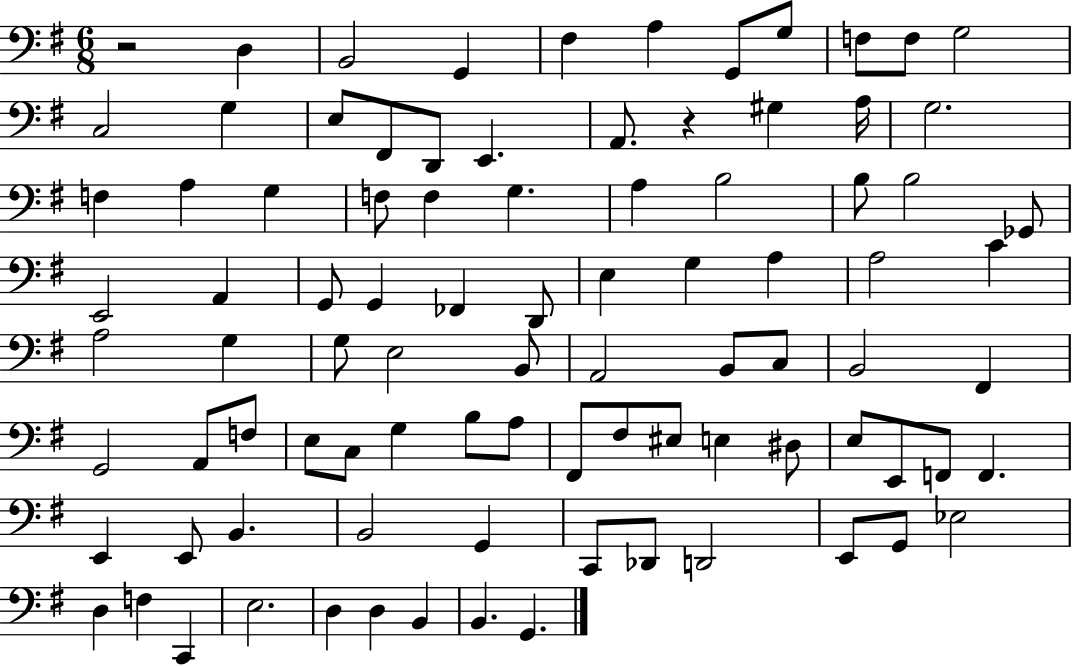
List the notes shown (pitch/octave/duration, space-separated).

R/h D3/q B2/h G2/q F#3/q A3/q G2/e G3/e F3/e F3/e G3/h C3/h G3/q E3/e F#2/e D2/e E2/q. A2/e. R/q G#3/q A3/s G3/h. F3/q A3/q G3/q F3/e F3/q G3/q. A3/q B3/h B3/e B3/h Gb2/e E2/h A2/q G2/e G2/q Fb2/q D2/e E3/q G3/q A3/q A3/h C4/q A3/h G3/q G3/e E3/h B2/e A2/h B2/e C3/e B2/h F#2/q G2/h A2/e F3/e E3/e C3/e G3/q B3/e A3/e F#2/e F#3/e E#3/e E3/q D#3/e E3/e E2/e F2/e F2/q. E2/q E2/e B2/q. B2/h G2/q C2/e Db2/e D2/h E2/e G2/e Eb3/h D3/q F3/q C2/q E3/h. D3/q D3/q B2/q B2/q. G2/q.